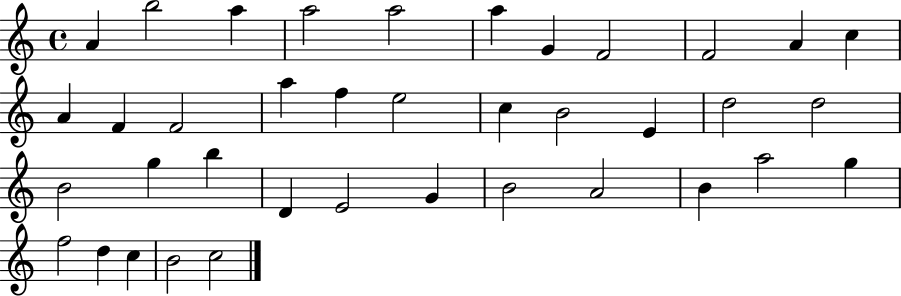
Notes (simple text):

A4/q B5/h A5/q A5/h A5/h A5/q G4/q F4/h F4/h A4/q C5/q A4/q F4/q F4/h A5/q F5/q E5/h C5/q B4/h E4/q D5/h D5/h B4/h G5/q B5/q D4/q E4/h G4/q B4/h A4/h B4/q A5/h G5/q F5/h D5/q C5/q B4/h C5/h